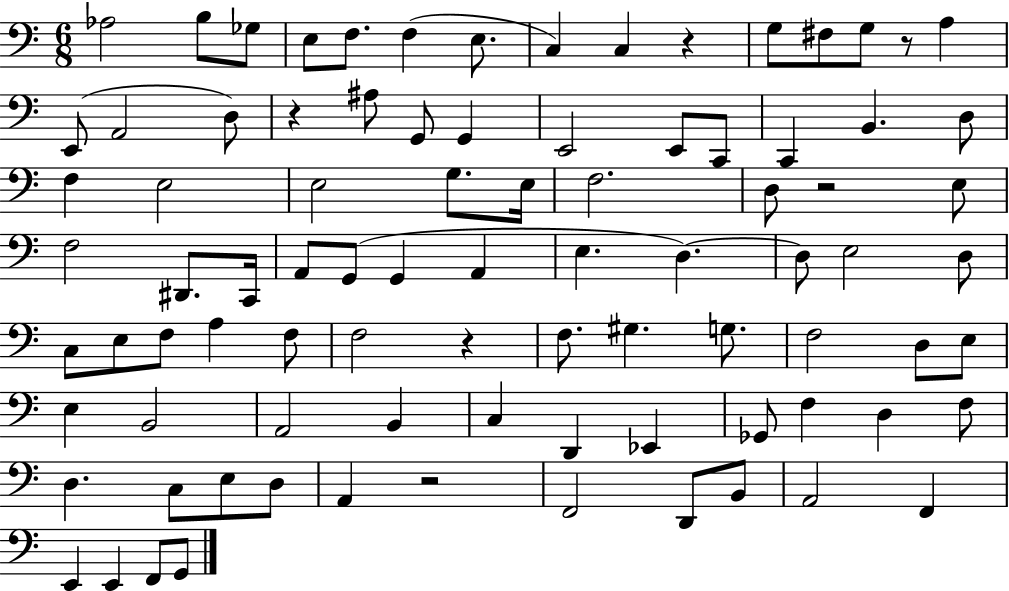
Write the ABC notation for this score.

X:1
T:
M:6/8
L:1/8
K:C clef=bass
_A,4 B, _G, | E, F,3/2 (F,2 E,3/2 | C,2) C,2 z2 | G, ^F, G, z A,2 |
(E,, A,,4 D,) | z2 ^A, G,, G,,2 | E,,4 E,, C,, | C,,2 B,,3 D, |
F,2 E,4 | E,4 G,3/2 E,/2 | F,6 | D, z4 E, |
F,4 ^D,,3/2 C,,/2 | A,, (G,, G,,2 A,,2 | E,3 D,3-) | D, E,4 D, |
C, E, F, A,2 F, | F,4 z2 | F,3/2 ^G,3 =G,3/2 | F,4 D, E, |
E,2 B,,4 | A,,4 B,,2 | C,2 D,,2 _E,,2 | _G,, F,2 D,2 F, |
D,3 C, E, D, | A,,2 z4 | F,,4 D,, B,, | A,,4 F,,2 |
E,,2 E,,2 F,, G,, |]